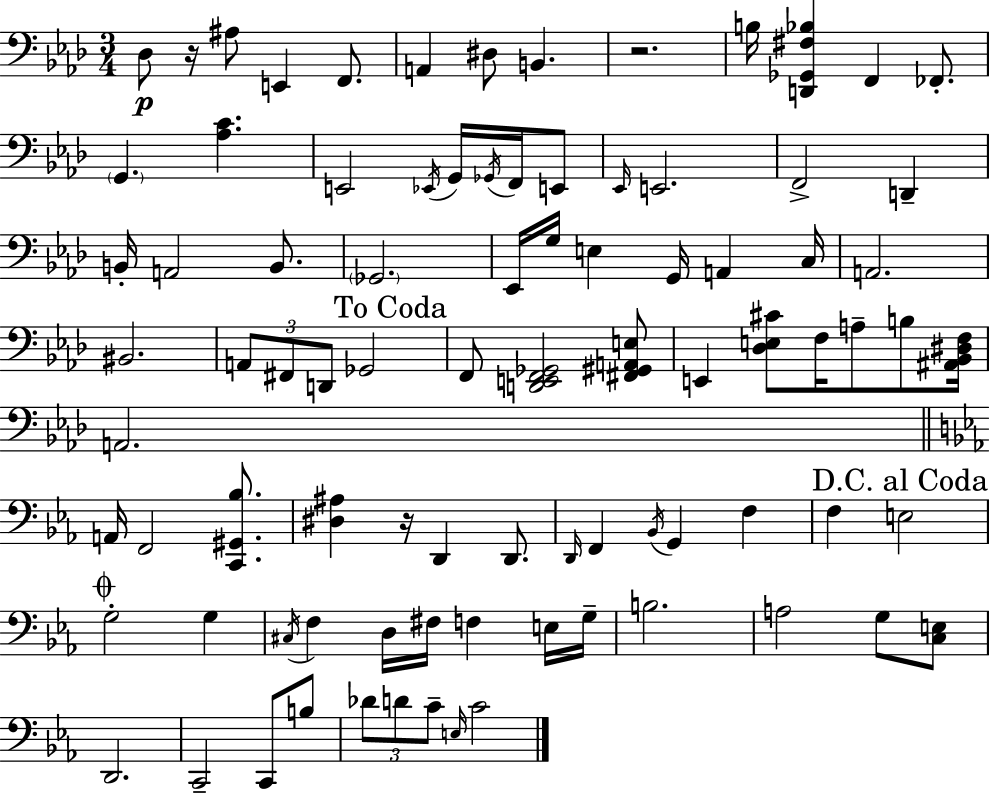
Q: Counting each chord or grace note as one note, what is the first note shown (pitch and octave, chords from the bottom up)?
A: Db3